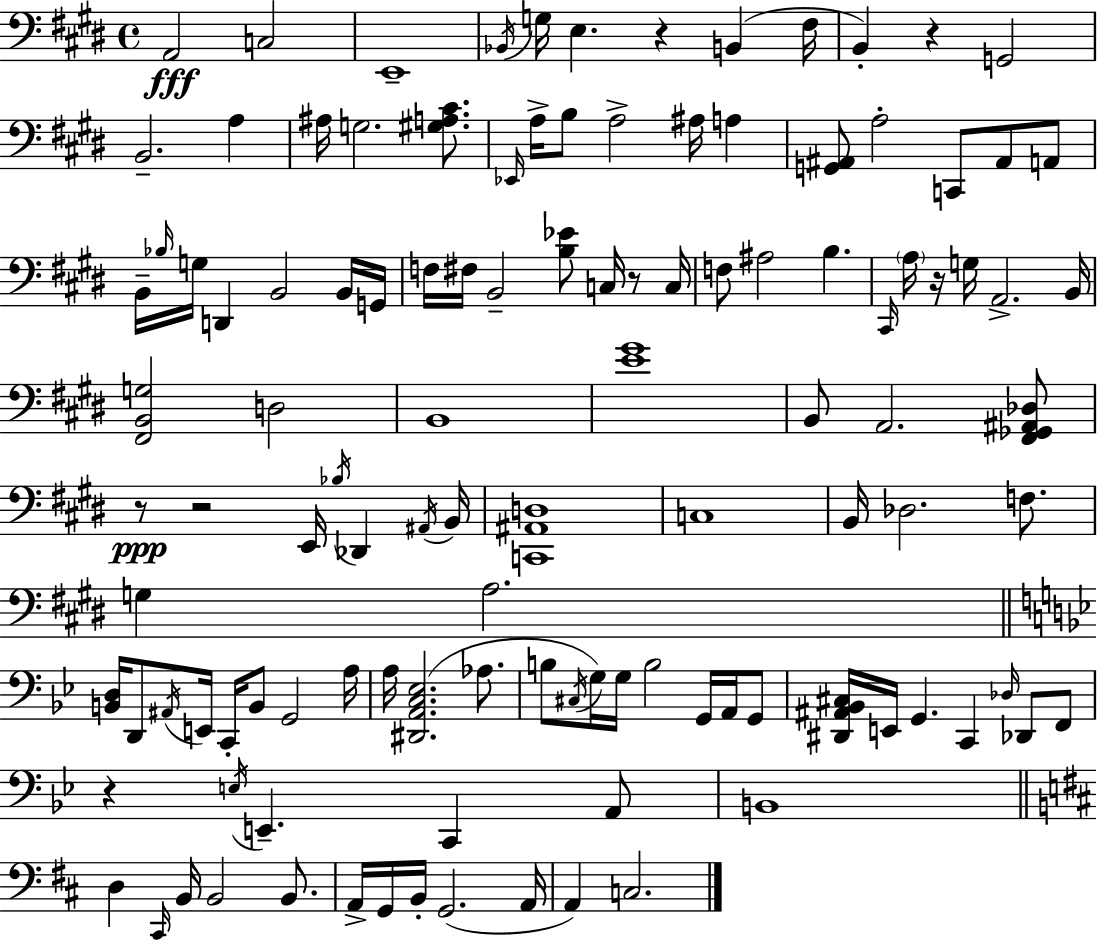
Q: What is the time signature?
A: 4/4